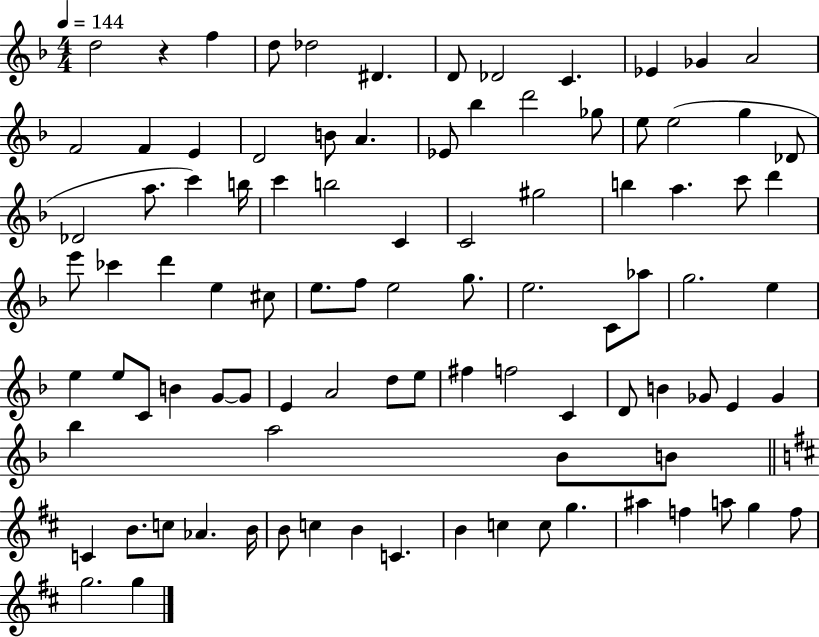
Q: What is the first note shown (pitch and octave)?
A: D5